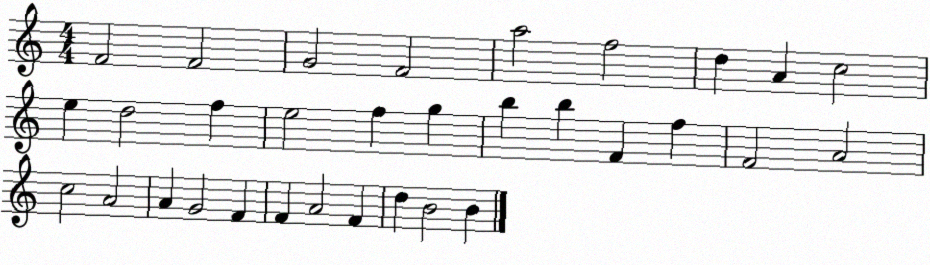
X:1
T:
M:4/4
L:1/8
K:C
F4 F4 | G4 F4 | a4 f4 | d2 A2 c4 |
e2 d4 f2 | e4 f2 g2 | b2 b2 F2 f2 | F4 A4 |
c4 A4 | A2 G4 F2 | F2 A4 F2 | d2 B4 B2 |]